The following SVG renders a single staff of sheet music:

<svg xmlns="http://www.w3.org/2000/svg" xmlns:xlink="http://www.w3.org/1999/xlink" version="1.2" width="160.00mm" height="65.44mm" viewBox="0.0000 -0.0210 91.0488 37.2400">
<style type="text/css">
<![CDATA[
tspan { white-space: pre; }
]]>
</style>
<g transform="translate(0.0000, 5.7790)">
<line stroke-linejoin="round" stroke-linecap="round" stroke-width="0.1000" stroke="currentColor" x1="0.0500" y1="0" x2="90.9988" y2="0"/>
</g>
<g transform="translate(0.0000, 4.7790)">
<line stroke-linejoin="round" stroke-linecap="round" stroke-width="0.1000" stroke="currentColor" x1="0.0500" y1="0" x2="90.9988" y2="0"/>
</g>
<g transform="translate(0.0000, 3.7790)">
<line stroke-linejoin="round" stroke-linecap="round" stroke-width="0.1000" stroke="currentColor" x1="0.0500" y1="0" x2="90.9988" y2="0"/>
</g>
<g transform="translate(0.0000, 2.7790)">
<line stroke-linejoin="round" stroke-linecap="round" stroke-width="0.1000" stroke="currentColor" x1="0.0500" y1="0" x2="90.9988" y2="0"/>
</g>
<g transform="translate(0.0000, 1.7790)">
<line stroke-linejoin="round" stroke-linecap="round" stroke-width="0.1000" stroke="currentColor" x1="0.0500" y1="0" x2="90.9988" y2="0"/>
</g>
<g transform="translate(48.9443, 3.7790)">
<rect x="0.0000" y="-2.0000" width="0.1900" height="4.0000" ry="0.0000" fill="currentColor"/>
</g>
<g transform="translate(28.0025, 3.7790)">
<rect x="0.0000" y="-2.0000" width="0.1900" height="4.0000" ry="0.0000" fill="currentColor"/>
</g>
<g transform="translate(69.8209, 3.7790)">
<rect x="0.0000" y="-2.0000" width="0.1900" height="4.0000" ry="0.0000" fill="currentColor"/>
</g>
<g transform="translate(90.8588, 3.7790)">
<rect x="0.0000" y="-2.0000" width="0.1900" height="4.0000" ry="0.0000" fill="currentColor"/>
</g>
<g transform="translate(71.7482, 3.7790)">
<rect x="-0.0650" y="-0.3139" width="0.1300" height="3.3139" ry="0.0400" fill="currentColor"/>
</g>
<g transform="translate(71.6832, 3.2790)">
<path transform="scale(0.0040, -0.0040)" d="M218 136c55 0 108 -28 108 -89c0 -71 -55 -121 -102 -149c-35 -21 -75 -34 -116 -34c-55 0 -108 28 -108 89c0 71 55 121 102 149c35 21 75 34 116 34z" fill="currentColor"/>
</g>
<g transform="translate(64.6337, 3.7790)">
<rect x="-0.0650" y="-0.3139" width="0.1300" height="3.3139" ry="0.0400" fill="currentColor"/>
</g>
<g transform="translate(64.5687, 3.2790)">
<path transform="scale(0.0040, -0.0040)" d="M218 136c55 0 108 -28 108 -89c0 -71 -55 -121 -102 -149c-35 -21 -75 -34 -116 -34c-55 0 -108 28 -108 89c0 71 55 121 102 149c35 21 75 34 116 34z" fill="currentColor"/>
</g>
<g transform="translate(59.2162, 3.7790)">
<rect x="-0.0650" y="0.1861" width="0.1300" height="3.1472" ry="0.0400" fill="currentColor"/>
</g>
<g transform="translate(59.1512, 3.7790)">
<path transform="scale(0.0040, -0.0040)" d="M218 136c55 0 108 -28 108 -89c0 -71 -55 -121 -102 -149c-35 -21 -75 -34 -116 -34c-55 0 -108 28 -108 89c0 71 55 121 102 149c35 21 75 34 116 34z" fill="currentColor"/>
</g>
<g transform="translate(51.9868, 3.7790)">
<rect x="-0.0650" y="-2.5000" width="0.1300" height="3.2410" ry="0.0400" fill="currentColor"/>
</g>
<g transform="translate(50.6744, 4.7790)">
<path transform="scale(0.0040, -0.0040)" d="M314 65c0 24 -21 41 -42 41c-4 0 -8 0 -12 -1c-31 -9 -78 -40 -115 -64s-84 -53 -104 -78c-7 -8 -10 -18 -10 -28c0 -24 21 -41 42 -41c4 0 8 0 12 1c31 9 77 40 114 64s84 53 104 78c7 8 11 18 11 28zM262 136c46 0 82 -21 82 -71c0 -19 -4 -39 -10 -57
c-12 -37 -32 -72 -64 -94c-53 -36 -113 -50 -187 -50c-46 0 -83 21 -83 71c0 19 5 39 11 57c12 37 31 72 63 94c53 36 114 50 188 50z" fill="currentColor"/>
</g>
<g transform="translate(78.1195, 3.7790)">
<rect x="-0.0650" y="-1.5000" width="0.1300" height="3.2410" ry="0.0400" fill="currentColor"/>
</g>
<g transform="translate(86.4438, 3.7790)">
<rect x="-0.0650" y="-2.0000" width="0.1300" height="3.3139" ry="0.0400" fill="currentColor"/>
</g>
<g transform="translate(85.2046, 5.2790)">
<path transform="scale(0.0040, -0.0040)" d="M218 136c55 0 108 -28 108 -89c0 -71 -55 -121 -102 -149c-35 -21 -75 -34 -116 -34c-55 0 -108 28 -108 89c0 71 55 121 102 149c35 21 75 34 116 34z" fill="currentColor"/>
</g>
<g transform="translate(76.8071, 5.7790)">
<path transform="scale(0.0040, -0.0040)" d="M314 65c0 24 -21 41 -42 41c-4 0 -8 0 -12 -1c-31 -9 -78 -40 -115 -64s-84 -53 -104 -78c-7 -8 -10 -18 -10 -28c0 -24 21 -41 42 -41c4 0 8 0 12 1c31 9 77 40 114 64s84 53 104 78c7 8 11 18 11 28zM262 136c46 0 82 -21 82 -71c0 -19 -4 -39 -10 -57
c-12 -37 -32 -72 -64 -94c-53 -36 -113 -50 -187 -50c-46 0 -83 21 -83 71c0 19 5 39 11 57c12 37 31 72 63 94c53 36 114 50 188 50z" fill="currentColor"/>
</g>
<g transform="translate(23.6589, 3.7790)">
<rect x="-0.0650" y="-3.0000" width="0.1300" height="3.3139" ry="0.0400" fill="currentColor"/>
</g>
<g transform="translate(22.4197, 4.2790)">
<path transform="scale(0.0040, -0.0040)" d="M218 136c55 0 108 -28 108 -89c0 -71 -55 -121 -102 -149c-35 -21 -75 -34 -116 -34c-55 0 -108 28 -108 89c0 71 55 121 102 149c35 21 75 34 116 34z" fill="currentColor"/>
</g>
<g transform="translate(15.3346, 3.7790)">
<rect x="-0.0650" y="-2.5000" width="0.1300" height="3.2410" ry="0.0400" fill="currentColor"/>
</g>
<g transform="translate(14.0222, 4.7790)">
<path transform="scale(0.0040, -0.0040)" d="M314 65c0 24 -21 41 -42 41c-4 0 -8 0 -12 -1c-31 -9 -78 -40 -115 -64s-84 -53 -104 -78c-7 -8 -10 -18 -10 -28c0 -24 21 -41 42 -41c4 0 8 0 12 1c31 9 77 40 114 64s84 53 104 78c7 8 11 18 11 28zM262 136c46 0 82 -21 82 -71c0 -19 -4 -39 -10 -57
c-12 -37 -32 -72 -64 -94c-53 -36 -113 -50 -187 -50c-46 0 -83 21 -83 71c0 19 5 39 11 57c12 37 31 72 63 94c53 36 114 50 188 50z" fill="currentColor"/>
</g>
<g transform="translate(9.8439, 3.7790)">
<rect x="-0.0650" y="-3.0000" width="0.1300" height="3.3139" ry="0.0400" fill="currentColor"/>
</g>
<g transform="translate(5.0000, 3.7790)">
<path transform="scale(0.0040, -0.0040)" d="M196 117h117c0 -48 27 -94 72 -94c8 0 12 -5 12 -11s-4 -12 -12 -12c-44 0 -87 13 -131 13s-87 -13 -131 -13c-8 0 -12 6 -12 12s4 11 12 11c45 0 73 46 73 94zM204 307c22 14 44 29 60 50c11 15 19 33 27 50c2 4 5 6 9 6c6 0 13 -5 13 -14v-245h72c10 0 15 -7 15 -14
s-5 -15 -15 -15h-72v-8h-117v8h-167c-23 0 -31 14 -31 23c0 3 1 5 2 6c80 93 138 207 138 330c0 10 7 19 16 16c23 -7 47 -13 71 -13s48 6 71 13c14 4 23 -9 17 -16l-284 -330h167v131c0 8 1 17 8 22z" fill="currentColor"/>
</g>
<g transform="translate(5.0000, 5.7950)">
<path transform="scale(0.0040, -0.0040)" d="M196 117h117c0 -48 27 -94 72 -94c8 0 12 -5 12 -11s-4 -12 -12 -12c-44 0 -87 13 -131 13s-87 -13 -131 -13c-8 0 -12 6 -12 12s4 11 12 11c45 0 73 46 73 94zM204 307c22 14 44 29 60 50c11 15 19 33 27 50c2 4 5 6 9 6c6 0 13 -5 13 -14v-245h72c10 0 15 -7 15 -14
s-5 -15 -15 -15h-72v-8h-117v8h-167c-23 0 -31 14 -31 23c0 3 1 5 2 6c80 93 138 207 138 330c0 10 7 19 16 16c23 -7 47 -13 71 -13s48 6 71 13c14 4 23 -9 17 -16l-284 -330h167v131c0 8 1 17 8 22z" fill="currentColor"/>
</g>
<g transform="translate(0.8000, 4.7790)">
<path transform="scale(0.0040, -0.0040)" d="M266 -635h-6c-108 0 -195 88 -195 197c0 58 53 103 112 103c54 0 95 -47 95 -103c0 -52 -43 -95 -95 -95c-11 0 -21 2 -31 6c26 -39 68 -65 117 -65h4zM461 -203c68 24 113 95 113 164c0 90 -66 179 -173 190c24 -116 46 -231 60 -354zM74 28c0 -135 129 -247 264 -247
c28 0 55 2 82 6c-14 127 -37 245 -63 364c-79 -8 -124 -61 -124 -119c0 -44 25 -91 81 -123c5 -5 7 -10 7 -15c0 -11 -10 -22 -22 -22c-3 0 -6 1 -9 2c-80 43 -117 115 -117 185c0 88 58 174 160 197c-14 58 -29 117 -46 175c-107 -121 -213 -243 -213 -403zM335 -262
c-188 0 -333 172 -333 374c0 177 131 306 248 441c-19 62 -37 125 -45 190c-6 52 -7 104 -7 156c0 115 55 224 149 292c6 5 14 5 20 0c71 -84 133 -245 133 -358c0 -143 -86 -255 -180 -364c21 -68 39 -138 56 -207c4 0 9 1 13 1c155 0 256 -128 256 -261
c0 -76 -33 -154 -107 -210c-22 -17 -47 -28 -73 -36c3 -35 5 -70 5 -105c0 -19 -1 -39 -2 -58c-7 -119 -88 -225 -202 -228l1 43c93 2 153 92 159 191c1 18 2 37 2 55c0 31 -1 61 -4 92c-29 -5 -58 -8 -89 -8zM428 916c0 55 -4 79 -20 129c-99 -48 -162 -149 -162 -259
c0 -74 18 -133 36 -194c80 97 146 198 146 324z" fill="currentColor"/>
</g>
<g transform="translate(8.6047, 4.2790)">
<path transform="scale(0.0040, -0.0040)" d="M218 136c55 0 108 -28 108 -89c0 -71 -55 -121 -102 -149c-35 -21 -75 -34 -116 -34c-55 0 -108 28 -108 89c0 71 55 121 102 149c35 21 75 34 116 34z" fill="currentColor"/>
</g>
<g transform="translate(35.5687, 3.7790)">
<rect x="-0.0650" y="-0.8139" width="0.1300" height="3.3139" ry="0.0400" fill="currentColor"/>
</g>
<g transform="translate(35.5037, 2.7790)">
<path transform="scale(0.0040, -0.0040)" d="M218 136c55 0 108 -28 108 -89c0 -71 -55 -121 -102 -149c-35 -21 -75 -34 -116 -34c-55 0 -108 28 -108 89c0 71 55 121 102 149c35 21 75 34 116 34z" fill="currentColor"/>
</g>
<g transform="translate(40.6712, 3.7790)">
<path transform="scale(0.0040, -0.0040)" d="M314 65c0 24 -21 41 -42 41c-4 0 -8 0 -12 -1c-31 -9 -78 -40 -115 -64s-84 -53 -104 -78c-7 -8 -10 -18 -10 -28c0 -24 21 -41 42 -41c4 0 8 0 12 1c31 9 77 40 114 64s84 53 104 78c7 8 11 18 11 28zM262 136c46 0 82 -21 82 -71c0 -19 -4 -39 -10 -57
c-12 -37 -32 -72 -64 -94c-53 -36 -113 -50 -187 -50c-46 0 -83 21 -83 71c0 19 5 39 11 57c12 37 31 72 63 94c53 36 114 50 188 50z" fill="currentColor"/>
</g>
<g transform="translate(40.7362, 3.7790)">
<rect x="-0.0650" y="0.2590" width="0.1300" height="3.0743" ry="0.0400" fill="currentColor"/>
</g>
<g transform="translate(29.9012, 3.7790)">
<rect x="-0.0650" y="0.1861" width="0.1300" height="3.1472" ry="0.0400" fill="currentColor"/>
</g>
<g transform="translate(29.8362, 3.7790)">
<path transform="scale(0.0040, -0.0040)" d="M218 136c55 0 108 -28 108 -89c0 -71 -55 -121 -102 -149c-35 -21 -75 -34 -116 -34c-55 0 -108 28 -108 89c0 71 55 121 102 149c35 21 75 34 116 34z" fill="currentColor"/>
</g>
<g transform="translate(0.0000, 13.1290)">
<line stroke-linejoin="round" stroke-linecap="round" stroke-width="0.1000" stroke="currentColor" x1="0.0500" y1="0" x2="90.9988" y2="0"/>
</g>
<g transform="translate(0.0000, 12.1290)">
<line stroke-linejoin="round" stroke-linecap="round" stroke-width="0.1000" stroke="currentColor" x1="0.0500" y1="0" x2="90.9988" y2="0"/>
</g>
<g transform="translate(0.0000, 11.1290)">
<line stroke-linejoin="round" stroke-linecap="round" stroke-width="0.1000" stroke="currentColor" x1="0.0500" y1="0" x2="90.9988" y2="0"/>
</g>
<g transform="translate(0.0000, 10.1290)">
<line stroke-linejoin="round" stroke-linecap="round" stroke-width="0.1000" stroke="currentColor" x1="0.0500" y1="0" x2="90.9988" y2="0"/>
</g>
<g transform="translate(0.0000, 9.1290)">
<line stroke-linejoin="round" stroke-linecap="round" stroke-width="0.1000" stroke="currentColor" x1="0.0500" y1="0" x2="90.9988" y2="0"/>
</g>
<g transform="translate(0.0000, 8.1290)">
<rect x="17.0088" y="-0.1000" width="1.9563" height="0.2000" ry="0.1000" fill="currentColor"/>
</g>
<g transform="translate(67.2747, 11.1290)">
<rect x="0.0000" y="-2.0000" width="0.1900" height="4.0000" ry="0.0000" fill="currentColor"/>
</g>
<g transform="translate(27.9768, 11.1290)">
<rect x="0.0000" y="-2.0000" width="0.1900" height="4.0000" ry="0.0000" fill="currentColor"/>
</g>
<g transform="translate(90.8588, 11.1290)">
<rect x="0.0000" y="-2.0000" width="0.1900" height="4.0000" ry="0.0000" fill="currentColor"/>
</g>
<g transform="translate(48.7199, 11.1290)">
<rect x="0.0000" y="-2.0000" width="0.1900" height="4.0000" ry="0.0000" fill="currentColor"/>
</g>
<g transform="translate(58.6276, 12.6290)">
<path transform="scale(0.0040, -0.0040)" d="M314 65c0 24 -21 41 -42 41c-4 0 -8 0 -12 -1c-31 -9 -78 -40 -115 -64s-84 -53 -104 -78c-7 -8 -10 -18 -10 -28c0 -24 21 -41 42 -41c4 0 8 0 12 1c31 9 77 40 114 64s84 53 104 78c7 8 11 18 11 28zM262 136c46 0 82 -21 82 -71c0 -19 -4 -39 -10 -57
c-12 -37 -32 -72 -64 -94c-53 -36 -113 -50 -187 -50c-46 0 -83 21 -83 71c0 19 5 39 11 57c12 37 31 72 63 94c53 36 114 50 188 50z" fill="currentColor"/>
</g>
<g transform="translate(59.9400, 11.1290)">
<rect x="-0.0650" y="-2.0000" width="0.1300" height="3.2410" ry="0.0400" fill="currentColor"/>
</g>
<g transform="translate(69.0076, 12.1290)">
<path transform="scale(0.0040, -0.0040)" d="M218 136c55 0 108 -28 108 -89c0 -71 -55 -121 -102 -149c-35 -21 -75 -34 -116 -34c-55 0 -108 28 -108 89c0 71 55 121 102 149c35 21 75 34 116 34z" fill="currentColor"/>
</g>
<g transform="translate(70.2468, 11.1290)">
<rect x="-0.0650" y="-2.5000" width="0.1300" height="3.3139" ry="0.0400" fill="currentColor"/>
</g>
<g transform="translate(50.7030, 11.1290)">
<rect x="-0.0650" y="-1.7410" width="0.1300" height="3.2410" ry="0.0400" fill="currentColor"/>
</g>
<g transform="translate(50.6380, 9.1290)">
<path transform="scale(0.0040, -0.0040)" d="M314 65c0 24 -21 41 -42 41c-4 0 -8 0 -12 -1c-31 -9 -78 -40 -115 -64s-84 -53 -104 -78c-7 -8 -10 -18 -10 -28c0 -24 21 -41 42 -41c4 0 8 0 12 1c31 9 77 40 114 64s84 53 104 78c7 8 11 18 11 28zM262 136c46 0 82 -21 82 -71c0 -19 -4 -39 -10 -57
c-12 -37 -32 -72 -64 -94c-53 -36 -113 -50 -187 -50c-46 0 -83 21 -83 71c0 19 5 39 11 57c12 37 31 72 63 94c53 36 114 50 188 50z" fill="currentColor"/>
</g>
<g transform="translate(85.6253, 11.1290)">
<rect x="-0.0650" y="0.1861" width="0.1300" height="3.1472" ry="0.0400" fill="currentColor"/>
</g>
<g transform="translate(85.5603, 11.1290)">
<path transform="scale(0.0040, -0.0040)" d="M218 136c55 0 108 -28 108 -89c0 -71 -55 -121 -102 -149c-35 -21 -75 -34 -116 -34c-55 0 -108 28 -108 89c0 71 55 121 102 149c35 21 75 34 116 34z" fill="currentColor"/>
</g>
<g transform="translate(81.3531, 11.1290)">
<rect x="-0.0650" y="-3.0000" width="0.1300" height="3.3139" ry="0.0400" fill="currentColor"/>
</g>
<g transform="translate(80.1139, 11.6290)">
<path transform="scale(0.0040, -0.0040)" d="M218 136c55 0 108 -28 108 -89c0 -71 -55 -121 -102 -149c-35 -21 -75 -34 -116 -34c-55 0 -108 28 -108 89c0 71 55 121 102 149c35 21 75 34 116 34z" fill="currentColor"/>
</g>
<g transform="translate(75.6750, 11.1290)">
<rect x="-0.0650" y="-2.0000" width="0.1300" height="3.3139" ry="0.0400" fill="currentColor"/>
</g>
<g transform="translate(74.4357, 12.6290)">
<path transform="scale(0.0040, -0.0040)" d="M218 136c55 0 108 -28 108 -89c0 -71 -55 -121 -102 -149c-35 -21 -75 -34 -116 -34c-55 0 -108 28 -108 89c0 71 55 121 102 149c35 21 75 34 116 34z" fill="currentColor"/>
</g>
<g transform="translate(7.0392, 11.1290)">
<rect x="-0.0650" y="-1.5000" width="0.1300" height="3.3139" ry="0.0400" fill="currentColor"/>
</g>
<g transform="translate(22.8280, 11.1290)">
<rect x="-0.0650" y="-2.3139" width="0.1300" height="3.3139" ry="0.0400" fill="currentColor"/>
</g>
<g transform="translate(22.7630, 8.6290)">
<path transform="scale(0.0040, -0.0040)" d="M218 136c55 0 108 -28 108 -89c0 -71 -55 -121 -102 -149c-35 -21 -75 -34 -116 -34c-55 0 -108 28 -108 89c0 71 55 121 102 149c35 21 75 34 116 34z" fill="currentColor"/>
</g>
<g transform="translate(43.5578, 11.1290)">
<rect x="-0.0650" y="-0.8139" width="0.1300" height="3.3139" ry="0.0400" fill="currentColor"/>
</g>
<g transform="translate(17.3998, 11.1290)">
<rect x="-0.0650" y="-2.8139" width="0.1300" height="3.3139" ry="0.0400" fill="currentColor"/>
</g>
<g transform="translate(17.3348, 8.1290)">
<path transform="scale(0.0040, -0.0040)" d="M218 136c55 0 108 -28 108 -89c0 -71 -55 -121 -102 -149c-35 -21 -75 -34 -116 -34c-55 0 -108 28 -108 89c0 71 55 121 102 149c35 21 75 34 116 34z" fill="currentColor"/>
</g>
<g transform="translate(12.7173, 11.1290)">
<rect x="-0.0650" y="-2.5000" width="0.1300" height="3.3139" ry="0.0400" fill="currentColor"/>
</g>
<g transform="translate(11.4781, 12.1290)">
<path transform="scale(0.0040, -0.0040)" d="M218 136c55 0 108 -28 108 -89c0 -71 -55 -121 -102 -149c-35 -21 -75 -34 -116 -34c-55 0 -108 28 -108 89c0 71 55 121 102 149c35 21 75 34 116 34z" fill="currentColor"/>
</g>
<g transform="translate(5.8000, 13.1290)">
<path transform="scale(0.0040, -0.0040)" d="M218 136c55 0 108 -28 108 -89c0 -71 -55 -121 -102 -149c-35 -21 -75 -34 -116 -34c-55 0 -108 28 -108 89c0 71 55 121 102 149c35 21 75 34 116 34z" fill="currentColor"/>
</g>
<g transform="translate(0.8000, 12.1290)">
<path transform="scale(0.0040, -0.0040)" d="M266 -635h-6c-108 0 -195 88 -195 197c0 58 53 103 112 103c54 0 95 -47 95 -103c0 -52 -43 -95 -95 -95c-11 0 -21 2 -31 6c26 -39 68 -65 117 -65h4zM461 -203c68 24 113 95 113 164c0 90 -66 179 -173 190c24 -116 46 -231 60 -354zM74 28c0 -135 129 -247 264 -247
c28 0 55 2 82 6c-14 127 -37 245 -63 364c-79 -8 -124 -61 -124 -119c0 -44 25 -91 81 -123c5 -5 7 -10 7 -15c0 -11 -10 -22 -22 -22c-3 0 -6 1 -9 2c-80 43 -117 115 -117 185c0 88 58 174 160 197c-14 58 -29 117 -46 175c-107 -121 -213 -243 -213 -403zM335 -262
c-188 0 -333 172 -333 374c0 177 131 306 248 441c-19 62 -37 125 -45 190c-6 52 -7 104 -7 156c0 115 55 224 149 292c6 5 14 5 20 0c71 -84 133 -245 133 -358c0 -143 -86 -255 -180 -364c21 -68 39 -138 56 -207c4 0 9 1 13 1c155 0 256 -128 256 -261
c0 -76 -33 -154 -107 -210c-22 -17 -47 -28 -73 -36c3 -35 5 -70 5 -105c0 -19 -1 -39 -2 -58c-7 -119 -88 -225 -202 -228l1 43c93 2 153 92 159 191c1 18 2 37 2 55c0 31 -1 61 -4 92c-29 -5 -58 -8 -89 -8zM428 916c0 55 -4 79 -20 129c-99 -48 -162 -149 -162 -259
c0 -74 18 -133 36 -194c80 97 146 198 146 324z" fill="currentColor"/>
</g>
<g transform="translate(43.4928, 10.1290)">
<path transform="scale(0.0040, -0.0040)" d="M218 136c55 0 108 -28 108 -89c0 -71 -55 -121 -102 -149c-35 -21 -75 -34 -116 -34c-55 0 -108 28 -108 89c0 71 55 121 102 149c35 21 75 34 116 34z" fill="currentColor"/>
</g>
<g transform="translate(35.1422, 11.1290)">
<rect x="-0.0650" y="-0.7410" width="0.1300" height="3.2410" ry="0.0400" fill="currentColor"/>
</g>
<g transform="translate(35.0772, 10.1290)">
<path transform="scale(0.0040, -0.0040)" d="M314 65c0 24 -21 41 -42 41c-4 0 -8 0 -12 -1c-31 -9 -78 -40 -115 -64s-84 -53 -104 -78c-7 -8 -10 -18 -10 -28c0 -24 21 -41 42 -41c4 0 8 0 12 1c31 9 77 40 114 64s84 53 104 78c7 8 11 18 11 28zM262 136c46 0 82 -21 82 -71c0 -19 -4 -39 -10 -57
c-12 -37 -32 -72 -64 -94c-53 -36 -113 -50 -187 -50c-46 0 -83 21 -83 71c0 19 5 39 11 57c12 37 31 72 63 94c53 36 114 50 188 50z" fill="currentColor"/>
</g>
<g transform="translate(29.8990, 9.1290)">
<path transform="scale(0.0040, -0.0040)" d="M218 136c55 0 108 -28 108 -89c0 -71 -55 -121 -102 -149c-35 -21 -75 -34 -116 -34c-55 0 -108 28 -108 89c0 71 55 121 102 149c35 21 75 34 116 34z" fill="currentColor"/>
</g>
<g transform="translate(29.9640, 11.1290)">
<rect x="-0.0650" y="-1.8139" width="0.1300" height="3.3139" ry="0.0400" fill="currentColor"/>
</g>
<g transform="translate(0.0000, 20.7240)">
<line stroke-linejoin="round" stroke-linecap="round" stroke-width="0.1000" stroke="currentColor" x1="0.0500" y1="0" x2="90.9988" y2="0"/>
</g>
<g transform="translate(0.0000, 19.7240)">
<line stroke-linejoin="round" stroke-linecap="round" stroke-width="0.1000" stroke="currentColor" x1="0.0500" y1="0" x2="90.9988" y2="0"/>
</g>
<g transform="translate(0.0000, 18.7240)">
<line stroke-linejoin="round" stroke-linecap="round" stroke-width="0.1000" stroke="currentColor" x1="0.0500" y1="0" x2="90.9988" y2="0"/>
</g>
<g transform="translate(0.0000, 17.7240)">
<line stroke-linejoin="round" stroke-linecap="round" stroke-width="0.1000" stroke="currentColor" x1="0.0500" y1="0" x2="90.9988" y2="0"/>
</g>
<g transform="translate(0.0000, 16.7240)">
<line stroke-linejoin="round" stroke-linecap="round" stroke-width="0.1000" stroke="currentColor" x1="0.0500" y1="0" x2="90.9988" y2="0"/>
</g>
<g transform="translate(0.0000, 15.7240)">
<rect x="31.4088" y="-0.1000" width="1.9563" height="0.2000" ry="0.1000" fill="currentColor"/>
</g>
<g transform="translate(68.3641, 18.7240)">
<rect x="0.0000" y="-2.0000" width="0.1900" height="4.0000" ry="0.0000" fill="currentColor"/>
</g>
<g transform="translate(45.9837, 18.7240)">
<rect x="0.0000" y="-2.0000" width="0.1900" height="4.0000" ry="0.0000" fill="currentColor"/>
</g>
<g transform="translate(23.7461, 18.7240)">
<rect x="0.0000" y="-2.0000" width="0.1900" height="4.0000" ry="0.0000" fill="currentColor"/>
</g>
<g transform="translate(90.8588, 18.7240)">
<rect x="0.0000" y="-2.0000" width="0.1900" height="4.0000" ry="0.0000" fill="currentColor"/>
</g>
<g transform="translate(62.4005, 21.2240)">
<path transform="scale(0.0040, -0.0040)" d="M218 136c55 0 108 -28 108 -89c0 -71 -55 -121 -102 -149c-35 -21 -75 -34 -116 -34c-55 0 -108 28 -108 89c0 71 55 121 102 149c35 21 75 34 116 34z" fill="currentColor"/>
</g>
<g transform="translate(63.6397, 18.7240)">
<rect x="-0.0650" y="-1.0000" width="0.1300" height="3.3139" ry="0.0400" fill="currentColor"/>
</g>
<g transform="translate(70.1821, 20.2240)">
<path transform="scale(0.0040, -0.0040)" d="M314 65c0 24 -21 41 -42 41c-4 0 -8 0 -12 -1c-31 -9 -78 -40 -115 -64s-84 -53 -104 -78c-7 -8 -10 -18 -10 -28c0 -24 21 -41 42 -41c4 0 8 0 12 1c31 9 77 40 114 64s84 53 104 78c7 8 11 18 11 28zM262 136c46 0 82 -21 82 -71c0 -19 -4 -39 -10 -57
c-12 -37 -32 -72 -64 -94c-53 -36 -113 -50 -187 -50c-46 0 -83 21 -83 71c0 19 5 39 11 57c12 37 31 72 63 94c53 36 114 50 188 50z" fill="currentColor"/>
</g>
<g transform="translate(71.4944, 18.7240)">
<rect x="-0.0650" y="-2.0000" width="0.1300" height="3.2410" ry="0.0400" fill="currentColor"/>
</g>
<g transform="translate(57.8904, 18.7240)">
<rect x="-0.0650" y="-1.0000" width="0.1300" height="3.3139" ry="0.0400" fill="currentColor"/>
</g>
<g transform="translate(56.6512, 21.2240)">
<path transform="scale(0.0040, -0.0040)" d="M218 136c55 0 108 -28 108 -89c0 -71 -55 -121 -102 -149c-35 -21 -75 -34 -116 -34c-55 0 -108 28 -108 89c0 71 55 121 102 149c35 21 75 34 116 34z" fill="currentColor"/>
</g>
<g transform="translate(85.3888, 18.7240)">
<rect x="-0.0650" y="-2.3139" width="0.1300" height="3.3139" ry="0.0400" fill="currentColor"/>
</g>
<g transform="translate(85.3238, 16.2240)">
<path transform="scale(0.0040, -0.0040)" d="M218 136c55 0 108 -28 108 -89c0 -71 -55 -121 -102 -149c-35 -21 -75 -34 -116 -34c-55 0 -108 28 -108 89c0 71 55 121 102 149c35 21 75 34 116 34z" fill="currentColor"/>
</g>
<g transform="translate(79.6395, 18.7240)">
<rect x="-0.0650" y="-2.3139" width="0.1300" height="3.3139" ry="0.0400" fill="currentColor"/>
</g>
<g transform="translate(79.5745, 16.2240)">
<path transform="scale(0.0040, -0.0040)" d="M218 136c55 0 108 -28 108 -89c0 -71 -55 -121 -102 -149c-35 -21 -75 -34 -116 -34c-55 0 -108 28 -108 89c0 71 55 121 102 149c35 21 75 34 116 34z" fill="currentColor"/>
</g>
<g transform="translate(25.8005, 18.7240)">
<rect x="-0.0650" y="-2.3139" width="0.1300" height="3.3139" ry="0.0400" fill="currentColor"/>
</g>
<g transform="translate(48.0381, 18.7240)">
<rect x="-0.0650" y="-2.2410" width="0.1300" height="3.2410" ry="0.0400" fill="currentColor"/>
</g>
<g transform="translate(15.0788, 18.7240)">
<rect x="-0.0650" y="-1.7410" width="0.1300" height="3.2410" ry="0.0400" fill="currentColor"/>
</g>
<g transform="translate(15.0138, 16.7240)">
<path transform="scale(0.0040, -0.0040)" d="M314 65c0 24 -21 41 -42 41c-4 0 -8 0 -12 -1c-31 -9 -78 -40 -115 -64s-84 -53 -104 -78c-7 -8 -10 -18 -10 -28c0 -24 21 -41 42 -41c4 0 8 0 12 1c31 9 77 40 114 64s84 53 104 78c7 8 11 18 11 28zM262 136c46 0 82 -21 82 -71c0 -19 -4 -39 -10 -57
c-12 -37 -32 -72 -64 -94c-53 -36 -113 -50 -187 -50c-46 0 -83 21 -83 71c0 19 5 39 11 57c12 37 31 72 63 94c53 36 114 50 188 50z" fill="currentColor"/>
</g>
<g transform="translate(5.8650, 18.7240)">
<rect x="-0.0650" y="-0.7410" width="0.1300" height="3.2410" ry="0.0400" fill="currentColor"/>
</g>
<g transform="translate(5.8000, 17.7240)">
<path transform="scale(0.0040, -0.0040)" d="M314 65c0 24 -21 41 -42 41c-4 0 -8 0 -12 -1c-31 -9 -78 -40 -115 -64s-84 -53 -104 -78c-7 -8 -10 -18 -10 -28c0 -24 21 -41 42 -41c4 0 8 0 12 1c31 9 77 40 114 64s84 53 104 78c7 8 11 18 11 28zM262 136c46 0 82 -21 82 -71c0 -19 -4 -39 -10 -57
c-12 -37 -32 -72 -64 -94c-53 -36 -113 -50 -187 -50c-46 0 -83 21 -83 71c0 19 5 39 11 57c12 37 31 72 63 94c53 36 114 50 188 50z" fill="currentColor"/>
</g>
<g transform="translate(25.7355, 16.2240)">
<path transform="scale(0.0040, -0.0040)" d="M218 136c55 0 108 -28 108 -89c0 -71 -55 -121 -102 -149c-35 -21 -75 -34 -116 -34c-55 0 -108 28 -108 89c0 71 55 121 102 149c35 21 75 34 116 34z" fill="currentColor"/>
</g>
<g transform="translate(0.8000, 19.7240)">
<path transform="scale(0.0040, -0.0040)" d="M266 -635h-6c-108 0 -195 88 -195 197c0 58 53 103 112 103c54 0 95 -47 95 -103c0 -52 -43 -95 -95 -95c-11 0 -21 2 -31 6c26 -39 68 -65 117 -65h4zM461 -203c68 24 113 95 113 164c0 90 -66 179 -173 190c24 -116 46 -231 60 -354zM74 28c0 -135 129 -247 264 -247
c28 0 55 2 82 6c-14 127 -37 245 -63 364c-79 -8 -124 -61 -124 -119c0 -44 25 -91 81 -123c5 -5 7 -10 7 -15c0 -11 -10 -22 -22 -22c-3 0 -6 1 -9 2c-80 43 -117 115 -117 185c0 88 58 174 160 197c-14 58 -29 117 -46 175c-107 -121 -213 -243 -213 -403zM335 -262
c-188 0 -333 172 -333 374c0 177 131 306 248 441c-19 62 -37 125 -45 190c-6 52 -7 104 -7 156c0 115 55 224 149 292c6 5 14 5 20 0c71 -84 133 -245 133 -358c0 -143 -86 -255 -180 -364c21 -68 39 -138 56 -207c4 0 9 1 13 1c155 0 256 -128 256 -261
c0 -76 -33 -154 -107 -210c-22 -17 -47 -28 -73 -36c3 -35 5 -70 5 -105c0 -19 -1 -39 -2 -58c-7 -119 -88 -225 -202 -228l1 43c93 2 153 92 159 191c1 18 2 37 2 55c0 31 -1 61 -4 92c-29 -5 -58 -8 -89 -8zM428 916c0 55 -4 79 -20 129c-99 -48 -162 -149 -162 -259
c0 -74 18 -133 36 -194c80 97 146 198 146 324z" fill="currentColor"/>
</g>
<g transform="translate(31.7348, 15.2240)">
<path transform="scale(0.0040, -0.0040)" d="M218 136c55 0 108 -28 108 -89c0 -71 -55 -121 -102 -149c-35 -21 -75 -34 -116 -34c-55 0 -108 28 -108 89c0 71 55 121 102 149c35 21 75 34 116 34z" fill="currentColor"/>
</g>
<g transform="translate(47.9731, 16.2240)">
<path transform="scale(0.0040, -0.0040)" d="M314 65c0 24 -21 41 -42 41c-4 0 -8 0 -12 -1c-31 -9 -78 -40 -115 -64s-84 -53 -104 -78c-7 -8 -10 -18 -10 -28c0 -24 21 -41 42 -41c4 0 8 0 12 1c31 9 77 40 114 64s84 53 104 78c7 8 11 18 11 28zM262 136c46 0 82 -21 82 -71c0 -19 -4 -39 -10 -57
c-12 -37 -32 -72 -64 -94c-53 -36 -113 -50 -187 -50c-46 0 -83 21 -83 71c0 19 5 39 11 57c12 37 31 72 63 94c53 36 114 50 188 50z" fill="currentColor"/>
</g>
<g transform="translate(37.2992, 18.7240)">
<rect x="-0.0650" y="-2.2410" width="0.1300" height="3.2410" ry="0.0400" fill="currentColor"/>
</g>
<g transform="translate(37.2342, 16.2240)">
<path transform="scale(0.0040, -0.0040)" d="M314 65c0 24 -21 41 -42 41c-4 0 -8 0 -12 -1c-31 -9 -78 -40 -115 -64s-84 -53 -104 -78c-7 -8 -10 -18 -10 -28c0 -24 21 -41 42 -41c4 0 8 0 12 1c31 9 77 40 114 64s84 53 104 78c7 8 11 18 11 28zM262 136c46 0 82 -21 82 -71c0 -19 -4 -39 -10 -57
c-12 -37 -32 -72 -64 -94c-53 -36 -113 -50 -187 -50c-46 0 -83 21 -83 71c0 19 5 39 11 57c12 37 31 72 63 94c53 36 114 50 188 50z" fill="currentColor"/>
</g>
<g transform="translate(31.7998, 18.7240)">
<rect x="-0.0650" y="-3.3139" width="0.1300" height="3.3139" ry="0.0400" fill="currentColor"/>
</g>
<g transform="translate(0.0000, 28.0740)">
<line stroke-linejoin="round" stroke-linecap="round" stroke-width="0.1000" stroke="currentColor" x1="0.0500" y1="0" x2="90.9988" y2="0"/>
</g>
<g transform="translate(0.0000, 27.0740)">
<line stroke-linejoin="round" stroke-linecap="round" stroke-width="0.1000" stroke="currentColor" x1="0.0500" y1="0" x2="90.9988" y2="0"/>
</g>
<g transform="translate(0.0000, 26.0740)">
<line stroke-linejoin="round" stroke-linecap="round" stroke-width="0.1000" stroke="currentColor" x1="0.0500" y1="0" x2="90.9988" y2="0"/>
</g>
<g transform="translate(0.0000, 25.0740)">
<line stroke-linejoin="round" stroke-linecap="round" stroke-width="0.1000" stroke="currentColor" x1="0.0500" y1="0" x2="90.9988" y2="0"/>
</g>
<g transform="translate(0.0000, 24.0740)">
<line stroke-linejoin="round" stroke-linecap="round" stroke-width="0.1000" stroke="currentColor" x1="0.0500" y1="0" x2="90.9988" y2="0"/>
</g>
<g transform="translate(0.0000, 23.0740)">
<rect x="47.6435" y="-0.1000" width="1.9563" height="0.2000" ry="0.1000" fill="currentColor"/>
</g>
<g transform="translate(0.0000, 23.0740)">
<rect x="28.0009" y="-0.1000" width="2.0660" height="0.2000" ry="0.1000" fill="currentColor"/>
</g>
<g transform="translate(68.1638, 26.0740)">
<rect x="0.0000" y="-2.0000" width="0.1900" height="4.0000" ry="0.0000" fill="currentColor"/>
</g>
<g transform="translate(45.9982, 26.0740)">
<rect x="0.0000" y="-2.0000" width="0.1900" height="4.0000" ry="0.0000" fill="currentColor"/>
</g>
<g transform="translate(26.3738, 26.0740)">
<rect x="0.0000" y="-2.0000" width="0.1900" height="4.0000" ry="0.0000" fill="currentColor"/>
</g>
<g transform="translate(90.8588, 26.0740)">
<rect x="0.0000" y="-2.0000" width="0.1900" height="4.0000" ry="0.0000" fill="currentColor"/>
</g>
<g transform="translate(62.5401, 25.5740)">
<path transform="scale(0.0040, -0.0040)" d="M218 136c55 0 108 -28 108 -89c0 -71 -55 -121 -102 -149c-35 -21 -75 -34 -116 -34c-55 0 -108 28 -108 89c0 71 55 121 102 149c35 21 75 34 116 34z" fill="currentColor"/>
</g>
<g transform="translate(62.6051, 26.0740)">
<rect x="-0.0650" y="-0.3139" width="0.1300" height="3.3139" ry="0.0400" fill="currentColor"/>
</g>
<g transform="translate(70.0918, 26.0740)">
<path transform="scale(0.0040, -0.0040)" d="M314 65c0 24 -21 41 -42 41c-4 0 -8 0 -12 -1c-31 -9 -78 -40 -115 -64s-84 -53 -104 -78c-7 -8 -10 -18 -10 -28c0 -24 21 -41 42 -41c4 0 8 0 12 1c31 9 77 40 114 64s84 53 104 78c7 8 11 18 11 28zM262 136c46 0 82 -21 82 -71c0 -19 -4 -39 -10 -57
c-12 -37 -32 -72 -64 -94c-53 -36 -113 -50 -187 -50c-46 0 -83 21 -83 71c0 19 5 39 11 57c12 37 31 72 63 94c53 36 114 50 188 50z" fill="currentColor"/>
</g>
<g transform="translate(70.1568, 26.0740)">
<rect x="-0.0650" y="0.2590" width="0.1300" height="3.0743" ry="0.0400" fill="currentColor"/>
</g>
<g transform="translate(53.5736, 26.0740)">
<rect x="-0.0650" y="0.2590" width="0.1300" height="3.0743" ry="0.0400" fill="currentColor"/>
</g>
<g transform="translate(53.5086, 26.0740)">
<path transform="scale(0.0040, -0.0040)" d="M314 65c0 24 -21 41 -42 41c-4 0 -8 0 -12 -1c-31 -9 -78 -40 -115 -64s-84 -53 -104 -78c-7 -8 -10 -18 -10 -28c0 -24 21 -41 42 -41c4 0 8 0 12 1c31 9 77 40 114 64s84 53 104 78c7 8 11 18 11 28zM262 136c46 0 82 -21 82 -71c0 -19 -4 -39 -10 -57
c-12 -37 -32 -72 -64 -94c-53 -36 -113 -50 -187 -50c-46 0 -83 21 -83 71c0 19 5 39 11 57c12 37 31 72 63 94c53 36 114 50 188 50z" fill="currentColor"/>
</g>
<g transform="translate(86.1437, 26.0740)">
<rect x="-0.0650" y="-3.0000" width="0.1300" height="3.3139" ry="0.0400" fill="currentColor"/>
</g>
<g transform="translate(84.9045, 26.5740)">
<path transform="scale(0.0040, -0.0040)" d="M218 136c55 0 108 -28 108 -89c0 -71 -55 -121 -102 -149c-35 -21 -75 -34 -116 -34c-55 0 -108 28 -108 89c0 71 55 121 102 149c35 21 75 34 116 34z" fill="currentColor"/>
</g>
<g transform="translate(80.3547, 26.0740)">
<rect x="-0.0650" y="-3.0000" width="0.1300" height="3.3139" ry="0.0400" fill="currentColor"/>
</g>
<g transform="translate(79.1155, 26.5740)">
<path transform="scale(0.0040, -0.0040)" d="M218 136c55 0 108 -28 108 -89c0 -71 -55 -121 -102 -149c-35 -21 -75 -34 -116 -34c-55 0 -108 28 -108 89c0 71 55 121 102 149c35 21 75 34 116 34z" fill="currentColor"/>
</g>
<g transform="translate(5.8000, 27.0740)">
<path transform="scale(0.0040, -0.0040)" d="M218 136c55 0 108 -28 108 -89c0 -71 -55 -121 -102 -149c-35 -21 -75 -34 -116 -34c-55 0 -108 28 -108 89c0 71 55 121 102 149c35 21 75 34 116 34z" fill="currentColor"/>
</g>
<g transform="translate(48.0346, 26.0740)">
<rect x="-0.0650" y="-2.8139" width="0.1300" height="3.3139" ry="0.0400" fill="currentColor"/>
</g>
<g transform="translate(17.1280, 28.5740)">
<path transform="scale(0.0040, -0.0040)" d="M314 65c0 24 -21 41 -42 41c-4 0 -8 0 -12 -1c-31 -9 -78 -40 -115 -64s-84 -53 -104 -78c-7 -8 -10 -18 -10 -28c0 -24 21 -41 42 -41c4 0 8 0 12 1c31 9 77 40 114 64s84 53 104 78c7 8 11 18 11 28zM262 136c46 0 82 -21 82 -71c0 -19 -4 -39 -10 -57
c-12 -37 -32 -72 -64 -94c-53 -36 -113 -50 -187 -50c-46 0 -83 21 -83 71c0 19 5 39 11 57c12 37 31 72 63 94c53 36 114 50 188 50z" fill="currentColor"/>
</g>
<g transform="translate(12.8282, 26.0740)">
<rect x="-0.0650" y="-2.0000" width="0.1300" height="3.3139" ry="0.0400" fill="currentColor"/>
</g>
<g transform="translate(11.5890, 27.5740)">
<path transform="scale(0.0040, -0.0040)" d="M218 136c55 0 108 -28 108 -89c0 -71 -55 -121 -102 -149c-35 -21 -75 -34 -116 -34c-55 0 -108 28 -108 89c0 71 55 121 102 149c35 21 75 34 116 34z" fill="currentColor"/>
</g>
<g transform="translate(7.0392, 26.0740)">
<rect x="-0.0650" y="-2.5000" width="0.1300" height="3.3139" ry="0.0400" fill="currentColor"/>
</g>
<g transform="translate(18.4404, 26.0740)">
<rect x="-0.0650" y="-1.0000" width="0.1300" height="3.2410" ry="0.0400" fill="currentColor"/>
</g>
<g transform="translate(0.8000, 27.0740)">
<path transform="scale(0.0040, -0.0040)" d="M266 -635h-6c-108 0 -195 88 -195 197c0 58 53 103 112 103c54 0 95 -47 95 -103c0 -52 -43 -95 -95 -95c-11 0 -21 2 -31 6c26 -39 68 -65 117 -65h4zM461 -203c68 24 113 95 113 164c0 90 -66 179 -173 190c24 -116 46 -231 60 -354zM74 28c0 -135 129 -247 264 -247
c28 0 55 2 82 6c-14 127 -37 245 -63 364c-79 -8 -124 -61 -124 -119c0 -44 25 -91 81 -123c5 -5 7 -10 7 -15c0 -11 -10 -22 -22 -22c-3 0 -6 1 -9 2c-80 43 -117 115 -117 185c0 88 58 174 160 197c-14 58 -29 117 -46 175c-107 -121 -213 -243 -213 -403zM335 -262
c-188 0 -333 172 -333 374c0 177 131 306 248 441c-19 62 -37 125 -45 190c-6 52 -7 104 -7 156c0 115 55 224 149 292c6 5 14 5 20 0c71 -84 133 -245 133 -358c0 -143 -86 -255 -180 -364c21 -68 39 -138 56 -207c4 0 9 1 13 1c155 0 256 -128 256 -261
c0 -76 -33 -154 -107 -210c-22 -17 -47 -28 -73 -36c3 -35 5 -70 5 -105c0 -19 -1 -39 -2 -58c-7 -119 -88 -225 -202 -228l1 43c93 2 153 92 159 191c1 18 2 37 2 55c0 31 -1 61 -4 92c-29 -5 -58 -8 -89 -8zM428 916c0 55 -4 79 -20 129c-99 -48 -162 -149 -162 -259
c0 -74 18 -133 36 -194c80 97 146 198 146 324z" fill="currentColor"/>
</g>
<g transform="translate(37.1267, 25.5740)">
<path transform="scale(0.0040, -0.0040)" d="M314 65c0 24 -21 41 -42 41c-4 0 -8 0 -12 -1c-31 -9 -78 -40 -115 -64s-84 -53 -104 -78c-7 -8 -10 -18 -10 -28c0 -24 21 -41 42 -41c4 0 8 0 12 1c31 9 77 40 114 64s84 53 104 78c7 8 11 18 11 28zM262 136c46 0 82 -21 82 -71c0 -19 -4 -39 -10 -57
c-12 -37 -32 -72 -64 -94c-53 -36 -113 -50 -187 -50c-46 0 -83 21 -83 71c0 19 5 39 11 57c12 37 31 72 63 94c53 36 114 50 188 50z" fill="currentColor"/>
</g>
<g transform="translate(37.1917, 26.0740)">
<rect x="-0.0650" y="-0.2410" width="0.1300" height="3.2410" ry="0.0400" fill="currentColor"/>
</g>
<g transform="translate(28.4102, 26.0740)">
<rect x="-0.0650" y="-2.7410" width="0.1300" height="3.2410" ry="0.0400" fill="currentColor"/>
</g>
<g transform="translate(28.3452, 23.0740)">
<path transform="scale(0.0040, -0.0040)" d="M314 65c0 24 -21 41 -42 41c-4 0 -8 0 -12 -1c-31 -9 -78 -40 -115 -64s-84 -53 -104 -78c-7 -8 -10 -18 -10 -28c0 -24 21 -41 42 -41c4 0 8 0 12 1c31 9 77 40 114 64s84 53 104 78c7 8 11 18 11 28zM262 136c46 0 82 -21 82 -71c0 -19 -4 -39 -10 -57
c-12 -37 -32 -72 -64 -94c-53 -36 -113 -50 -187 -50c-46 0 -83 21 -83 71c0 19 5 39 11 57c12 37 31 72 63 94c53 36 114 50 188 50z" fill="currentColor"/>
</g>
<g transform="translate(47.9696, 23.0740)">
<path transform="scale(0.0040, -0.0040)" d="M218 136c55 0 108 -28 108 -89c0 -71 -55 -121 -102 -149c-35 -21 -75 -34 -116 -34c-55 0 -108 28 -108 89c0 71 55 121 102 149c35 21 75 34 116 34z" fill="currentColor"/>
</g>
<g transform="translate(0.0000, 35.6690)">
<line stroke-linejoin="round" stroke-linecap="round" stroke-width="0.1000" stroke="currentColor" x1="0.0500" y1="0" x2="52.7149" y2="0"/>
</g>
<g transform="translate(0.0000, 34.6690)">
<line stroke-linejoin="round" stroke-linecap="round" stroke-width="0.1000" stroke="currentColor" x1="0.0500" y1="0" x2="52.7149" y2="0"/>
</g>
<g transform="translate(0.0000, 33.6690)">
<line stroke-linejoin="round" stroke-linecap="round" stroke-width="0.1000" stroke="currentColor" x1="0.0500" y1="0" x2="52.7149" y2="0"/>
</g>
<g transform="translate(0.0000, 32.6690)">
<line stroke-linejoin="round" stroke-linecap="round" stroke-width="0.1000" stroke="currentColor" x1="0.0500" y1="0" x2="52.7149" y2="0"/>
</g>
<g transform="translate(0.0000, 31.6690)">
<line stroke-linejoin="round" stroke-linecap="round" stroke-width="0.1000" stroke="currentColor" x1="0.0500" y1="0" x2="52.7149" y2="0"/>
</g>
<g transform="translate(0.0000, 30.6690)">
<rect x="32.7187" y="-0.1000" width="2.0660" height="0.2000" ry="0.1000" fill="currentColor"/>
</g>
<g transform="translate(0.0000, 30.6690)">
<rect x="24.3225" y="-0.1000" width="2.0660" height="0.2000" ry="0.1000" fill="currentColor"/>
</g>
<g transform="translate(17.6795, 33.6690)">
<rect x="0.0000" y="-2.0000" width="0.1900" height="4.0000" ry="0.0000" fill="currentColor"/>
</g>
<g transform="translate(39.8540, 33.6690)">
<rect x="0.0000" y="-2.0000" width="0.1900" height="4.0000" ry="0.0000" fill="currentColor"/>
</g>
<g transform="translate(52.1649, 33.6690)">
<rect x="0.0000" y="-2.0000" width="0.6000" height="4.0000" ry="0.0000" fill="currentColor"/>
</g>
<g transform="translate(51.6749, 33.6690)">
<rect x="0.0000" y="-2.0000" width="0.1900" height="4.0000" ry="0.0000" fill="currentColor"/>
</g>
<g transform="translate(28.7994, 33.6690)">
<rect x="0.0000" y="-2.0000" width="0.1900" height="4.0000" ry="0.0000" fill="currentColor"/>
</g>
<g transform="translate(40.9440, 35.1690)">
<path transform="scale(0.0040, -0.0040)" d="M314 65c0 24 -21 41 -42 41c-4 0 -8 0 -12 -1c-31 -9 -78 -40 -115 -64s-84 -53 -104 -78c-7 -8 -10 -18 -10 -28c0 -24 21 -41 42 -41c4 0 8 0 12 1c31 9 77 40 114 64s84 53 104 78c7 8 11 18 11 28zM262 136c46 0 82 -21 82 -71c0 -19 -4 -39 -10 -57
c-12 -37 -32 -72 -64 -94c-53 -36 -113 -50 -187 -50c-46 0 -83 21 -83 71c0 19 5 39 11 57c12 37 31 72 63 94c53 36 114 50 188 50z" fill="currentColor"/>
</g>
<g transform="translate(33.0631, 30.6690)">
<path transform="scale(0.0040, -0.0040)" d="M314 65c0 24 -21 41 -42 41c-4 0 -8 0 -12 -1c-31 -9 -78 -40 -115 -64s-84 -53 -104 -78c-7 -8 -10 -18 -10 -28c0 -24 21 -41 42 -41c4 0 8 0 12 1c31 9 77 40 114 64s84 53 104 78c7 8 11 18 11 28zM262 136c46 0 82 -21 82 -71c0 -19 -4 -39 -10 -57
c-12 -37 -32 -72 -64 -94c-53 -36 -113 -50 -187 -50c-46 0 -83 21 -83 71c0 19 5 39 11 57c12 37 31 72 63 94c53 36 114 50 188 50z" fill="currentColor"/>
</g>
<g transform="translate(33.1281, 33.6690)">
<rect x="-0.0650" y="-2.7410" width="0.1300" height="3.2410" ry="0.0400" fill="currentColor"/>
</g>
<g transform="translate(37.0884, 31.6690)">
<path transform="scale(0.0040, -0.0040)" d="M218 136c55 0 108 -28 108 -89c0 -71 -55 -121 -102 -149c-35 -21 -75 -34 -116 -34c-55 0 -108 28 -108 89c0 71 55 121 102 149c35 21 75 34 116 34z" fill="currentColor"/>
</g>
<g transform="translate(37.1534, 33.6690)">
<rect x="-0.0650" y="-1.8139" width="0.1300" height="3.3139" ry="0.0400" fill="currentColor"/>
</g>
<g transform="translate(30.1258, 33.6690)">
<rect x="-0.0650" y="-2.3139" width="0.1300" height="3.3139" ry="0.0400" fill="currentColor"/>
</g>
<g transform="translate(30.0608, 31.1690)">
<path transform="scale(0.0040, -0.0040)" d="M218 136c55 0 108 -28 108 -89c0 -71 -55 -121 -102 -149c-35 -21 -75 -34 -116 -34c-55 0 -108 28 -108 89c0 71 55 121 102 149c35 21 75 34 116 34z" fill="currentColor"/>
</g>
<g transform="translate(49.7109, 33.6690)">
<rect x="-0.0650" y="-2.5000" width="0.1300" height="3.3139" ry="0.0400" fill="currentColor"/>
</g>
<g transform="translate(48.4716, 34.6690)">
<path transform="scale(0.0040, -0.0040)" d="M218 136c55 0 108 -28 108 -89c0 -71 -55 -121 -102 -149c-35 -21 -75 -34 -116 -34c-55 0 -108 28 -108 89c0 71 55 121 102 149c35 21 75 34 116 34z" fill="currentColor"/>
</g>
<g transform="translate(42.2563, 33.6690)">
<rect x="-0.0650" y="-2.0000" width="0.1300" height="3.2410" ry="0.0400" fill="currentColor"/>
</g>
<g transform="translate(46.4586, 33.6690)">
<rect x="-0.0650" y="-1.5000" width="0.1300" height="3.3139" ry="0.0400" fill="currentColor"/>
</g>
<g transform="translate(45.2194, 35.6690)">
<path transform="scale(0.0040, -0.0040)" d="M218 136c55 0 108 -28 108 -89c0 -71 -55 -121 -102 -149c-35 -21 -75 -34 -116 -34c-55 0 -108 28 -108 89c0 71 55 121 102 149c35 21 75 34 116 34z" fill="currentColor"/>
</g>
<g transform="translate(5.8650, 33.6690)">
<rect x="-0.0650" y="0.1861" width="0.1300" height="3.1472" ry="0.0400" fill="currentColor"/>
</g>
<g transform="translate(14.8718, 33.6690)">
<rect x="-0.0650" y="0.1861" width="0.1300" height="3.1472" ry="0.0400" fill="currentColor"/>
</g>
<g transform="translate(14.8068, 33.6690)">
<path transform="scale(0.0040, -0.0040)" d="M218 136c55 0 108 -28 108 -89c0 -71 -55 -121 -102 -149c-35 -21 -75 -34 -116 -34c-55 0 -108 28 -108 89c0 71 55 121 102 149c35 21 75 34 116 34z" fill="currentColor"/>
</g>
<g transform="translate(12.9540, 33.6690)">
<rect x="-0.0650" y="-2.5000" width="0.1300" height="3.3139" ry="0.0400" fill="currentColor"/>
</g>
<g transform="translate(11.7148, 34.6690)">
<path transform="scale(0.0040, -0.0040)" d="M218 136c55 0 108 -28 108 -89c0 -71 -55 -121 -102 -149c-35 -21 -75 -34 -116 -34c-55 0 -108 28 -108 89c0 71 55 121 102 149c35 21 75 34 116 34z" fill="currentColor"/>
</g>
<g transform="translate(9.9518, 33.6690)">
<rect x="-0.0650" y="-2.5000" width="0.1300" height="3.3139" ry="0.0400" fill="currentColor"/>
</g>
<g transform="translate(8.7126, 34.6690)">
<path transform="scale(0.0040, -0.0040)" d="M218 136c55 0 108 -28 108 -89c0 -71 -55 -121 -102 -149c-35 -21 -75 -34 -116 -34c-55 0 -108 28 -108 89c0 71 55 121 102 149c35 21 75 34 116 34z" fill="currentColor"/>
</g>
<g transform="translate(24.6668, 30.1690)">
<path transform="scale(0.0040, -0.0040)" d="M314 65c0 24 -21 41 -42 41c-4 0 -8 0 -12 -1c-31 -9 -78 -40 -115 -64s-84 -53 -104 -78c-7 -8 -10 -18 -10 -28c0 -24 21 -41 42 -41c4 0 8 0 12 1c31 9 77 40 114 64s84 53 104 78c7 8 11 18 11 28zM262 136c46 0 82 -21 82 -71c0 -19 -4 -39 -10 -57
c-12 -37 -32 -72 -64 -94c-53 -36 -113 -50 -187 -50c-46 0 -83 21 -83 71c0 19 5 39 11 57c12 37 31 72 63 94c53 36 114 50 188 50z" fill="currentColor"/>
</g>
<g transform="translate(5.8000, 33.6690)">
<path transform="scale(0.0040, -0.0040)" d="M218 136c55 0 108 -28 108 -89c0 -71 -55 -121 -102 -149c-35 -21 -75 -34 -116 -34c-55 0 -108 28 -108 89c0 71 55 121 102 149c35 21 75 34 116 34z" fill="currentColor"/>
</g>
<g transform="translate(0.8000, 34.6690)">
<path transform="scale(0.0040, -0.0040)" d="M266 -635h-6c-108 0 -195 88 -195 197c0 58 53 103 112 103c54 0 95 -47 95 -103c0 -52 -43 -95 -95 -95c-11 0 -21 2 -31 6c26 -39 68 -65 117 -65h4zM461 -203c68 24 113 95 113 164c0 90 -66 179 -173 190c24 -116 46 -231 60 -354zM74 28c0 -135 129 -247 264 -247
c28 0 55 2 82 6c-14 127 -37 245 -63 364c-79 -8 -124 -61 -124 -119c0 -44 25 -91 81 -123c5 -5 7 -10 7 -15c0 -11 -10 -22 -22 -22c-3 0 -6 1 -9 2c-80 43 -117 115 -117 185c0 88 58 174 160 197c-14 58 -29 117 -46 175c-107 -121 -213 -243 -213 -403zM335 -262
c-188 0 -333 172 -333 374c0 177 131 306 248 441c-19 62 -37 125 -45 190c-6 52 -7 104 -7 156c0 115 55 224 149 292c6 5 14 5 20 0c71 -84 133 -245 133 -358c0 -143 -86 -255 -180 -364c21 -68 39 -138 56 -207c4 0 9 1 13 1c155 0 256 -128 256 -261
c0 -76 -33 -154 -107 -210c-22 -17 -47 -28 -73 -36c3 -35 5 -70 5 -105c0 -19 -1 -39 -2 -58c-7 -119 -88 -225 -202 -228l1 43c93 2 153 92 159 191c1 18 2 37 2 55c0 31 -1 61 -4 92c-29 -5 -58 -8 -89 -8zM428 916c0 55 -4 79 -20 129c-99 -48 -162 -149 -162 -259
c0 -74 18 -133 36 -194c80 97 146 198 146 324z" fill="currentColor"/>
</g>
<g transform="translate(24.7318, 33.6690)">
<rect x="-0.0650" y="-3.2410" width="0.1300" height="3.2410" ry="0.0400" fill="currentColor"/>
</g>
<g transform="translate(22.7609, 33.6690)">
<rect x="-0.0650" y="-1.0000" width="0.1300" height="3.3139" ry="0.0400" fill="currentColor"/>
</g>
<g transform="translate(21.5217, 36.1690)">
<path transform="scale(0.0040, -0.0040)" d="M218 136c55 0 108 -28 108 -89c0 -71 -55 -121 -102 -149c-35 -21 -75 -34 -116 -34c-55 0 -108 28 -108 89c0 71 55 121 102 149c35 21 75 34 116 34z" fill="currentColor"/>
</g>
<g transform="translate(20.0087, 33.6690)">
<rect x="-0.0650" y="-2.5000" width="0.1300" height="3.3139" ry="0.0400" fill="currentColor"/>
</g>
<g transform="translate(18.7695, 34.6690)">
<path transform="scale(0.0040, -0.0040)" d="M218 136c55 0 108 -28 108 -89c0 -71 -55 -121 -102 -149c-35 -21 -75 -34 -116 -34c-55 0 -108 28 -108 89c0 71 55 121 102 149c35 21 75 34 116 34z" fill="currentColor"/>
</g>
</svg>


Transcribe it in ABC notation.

X:1
T:
M:4/4
L:1/8
K:C
A2 G4 A2 | B2 d2 B4 | G4 B2 c2 | c2 E4 F2 |
E2 G2 a2 g2 | f2 d4 d2 | f4 F4 | G2 F2 A2 B2 |
d4 f4 | g2 b2 g4 | g4 D2 D2 | F4 g2 g2 |
G2 F2 D4 | a4 c4 | a2 B4 c2 | B4 A2 A2 |
B2 G2 G2 B2 | G2 D2 b4 | g2 a4 f2 | F4 E2 G2 |]